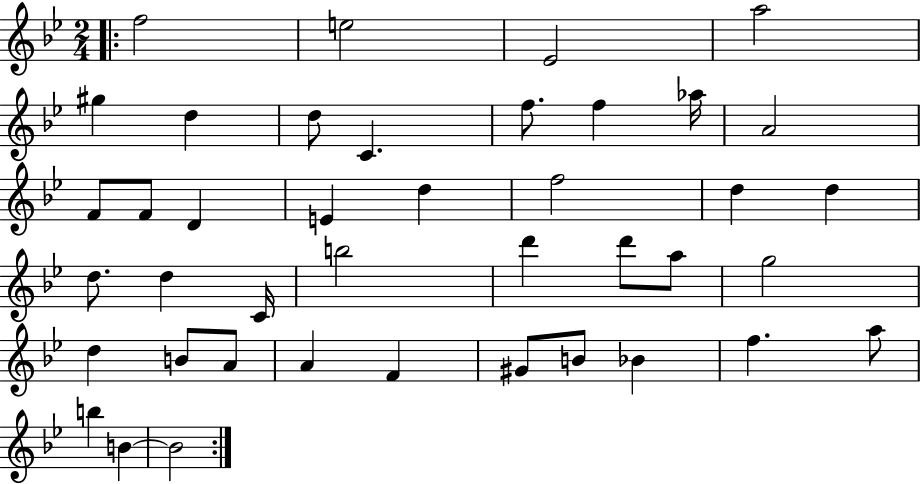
{
  \clef treble
  \numericTimeSignature
  \time 2/4
  \key bes \major
  \repeat volta 2 { \bar ".|:" f''2 | e''2 | ees'2 | a''2 | \break gis''4 d''4 | d''8 c'4. | f''8. f''4 aes''16 | a'2 | \break f'8 f'8 d'4 | e'4 d''4 | f''2 | d''4 d''4 | \break d''8. d''4 c'16 | b''2 | d'''4 d'''8 a''8 | g''2 | \break d''4 b'8 a'8 | a'4 f'4 | gis'8 b'8 bes'4 | f''4. a''8 | \break b''4 b'4~ | b'2 | }
}